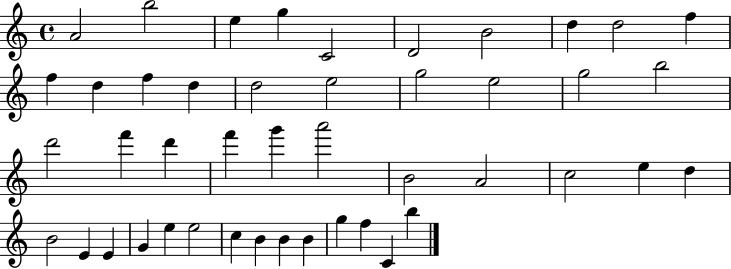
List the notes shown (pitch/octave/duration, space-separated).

A4/h B5/h E5/q G5/q C4/h D4/h B4/h D5/q D5/h F5/q F5/q D5/q F5/q D5/q D5/h E5/h G5/h E5/h G5/h B5/h D6/h F6/q D6/q F6/q G6/q A6/h B4/h A4/h C5/h E5/q D5/q B4/h E4/q E4/q G4/q E5/q E5/h C5/q B4/q B4/q B4/q G5/q F5/q C4/q B5/q